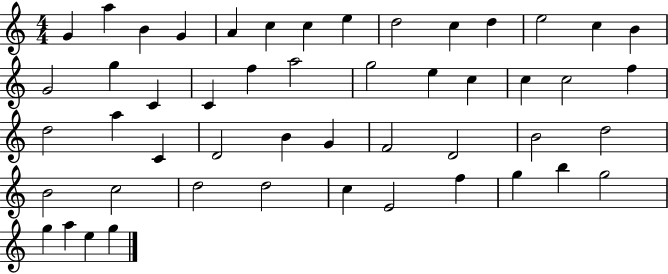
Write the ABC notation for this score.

X:1
T:
M:4/4
L:1/8
K:C
G2 a2 B2 G2 | A2 c2 c2 e2 | d4 c2 d2 | e4 c2 B2 |
G4 g2 C2 | C2 f2 a4 | g4 e2 c2 | c2 c4 f2 |
d4 a2 C2 | D4 B2 G2 | F4 D4 | B4 d4 |
B4 c4 | d4 d4 | c2 E4 f2 | g2 b2 g4 |
g2 a2 e2 g2 |]